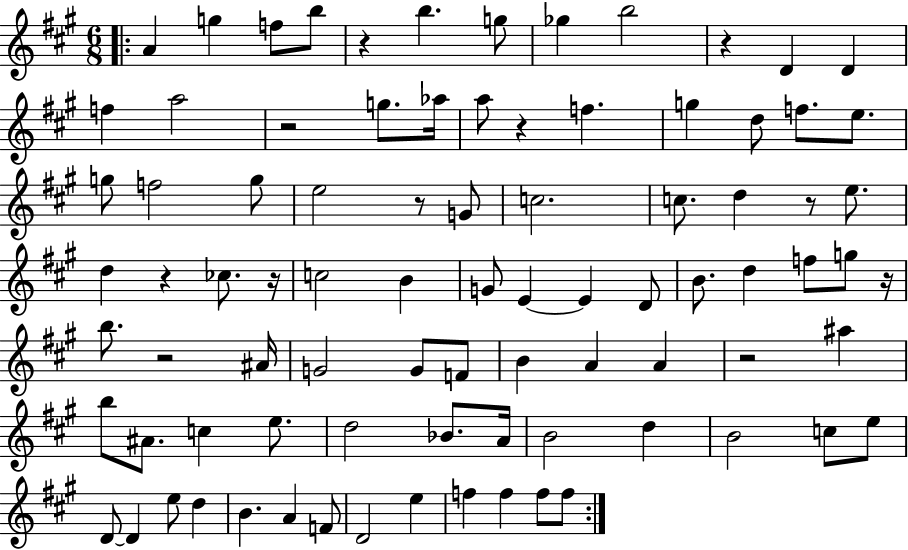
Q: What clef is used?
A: treble